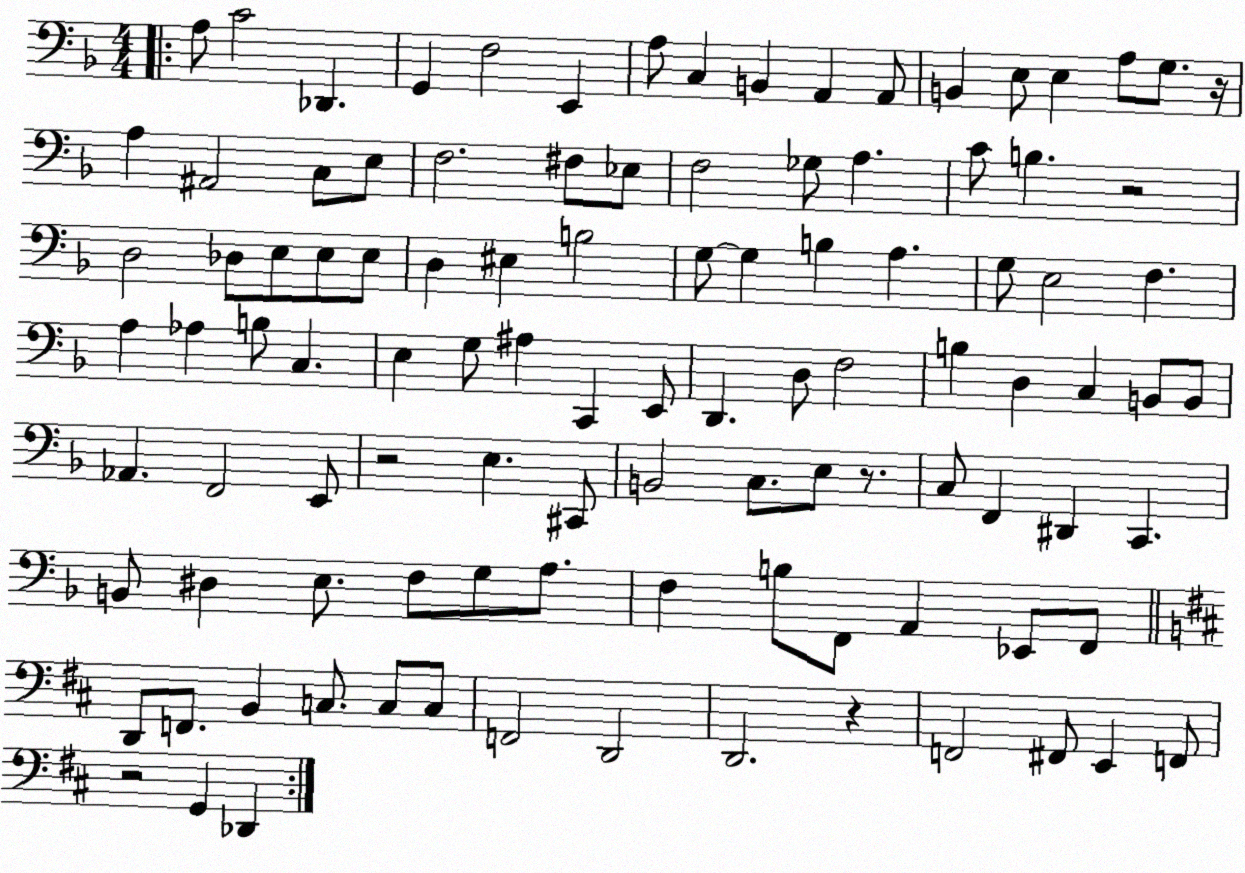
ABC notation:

X:1
T:
M:4/4
L:1/8
K:F clef=bass
|: A, C4 _D,,3 | G,,2 F,4 E,,2 | A, C,2 =B,,2 A,,2 A,, | =B,,2 E, E,2 A, G,3/2 z/2 |
A,2 ^A,,4 C, E, | F,6 ^F, _E, | F,4 _G, A,3 | C =B,3 z4 |
D,4 _D, E, E, E, | D,2 ^E,2 =B,4 | G,- G,2 =B,2 A,3 | G, E,4 F,3 |
A,2 _A,2 =B, C,3 | E,2 G, ^A,2 C,,2 E,, | D,,3 D, F,4 | =B,2 D,2 C,2 =B,, =B,, |
_A,,3 F,,4 E,, | z4 E,3 ^C,, | =B,,4 C,3/2 E, z3/2 | C, F,,2 ^D,,2 C,,3 |
=B,, ^D,2 E,3/2 F, G, A,3/2 | F,2 =B, F,, A,,2 _E,, F,, ||
K:D clef=bass
D,, =F,,3/2 B,,2 =C,3/2 =C, =C, | =F,,4 D,,4 | D,,6 z2 | =F,,4 ^F,, E,,2 =F,, |
z4 G,,2 _D,,2 :|